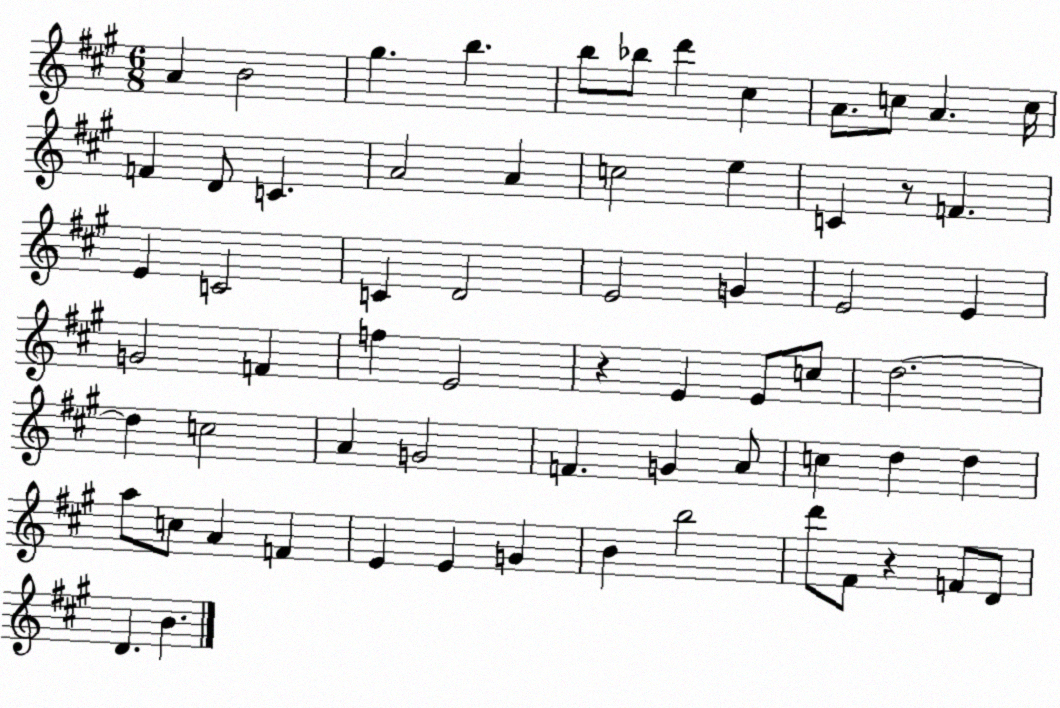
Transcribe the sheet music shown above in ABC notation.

X:1
T:
M:6/8
L:1/8
K:A
A2 B4 | g3 b3 | b _b d'2 c2 | A3/2 =c A3 =c/2 |
=F2 D =C3 | A4 A2 | =c4 e2 | =C2 z =F3 |
E2 =C4 | =C2 D4 | E4 =G2 | E4 E2 |
=G4 =F2 | =f2 E4 | z2 E2 E =c | d6- |
d2 =c4 | A2 =G4 | =F3 =G2 A | =c2 d2 d2 |
a =c A2 =F2 | E2 E2 =G2 | B2 b4 | d' F z2 =F D |
D3 B3 |]